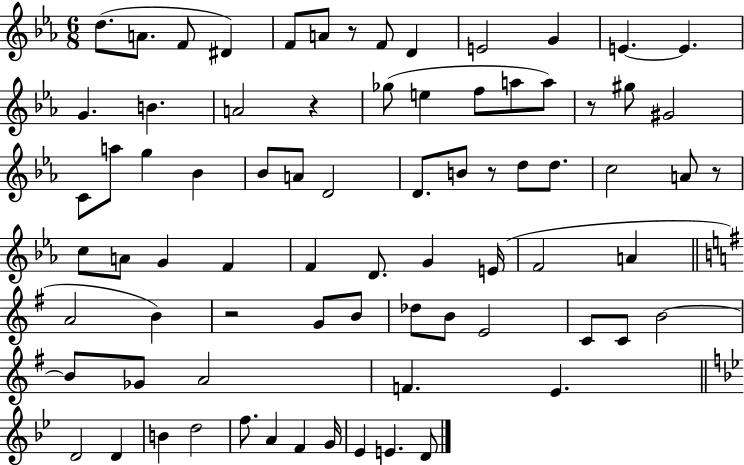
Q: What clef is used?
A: treble